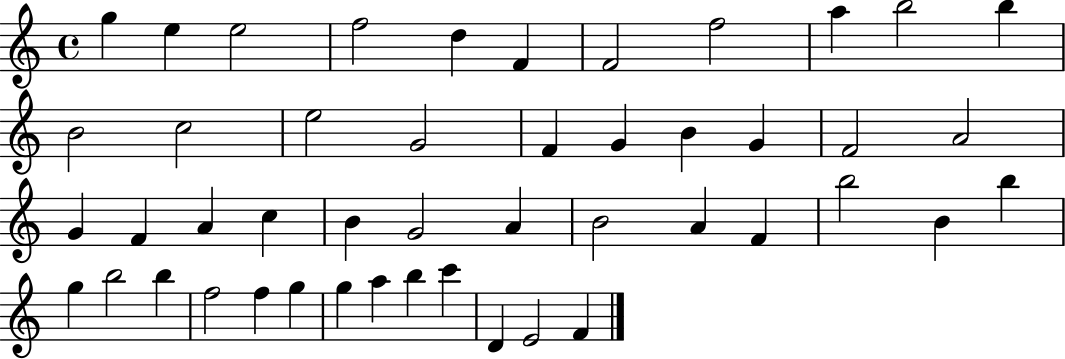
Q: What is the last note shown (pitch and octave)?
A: F4